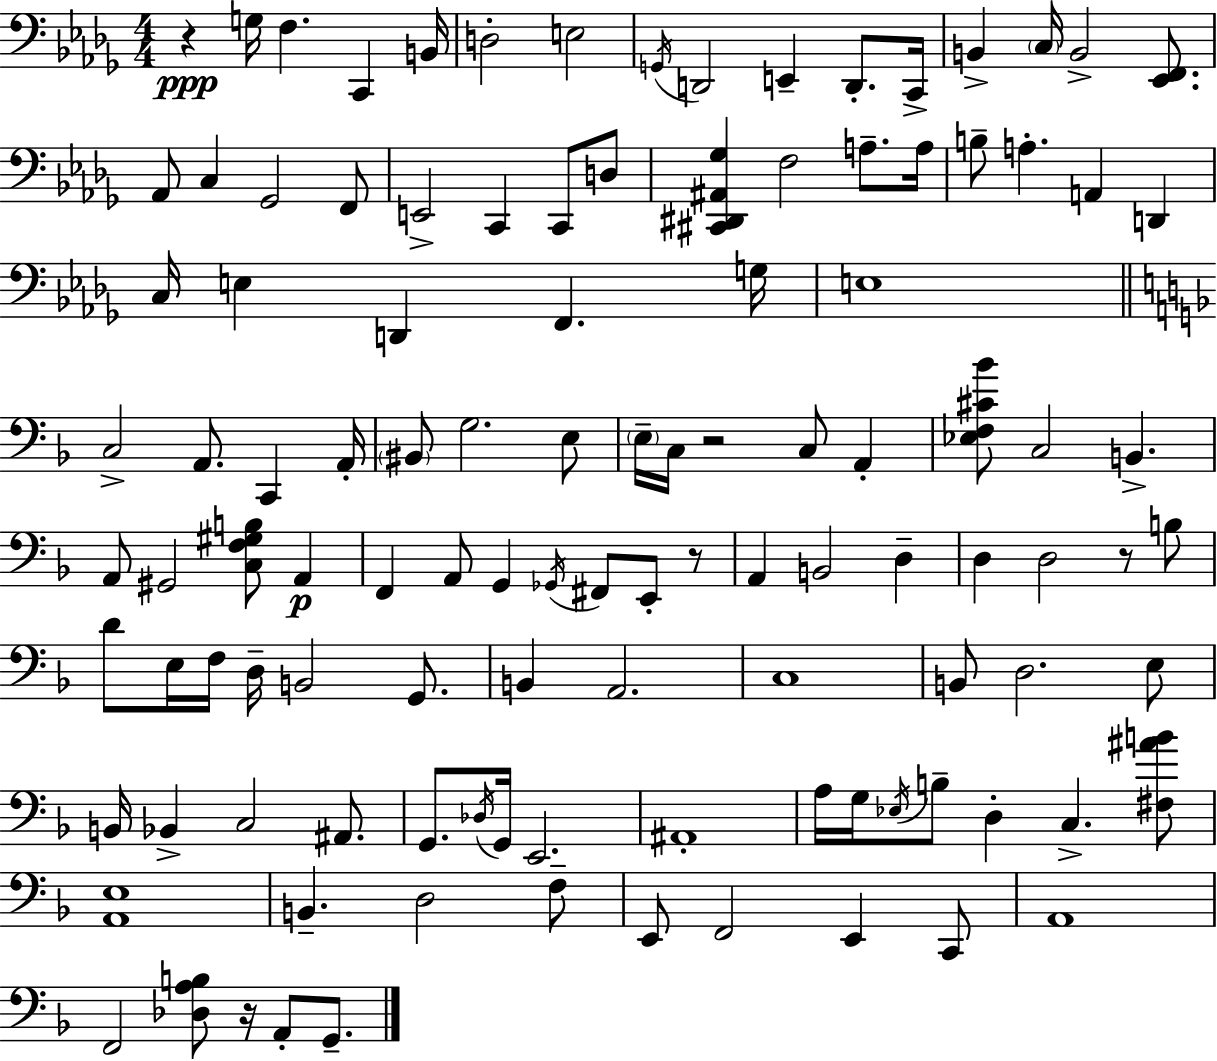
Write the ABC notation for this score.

X:1
T:
M:4/4
L:1/8
K:Bbm clef=bass
!ppp!z2 =G,/2 F,3 C,,2 =B,,/2 | .=D,4 =E,4 | {/=G,,/2} =D,,4 !tenuto!=E,,2 .=D,,3/2 !accent!C,,/2 | !accent!=B,,2 C,/2 !accent!=B,,4 [E,,F,,]3/2 |
A,, C,2 G,,4 F,, | !accent!=E,,4 C,,2 C,, =D, | [^C,,^D,,^A,,G,]2 F,4 !tenuto!=A,3/2 =A,/2 | !tenuto!=B, .=A,3 =A,,2 =D,,2 |
C,/2 =E,2 =D,,2 F,,3 =G,/2 | =E,8 ||
K:F clef=bass
!accent!C,4 A,,3/2 C,,2 .A,,/2 | ^B,, G,6 E, | !tenuto!E,/2 C,/2 z4 C, .A,,2 | [_E,F,^CB] =C,4 !accent!=B,,3 |
A,, ^G,,4 [C,F,^G,=B,] !p!A,,2 | F,,2 A,, G,,2 {/_G,,/2} ^F,, .E,, z | A,,2 =B,,4 !tenuto!D,2 | D,2 D,4 z =B, |
D E,/2 F,/2 !tenuto!D,/2 =B,,4 G,,3/2 | =B,,2 A,,6 | C,8 | =B,, D,6 E, |
=B,,/2 !accent!_B,,2 C,4 ^A,,3/2 | G,,3/2 {/_D,/2} G,,/2 E,,6 | .^A,,8 | A,/2 G,/2 {/_E,/2} !tenuto!=B, .D,2 !accent!C,3 [^F,^A=B] |
[A,,E,]8 | !tenuto!=B,,3 D,4 !tenuto!F, | E,, F,,4 E,,2 C,, | A,,8 |
F,,4 [_D,A,=B,] z/2 .A,, !tenuto!G,,3/2 |]